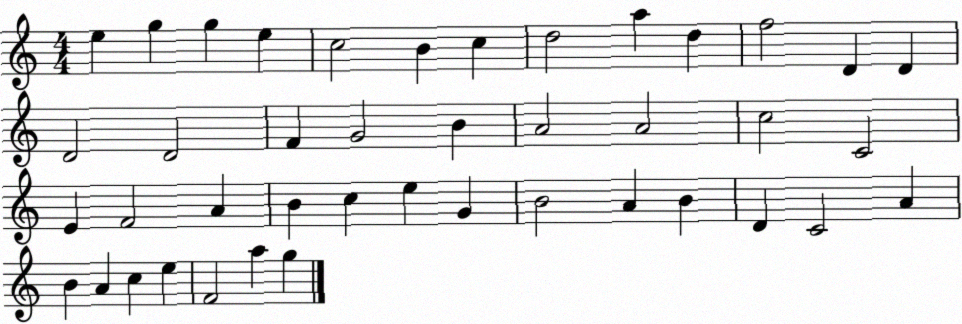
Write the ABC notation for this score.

X:1
T:
M:4/4
L:1/8
K:C
e2 g2 g2 e2 | c4 B2 c2 | d4 a2 d2 | f4 D2 D2 |
D4 D4 | F2 G4 B2 | A4 A4 | c4 C4 |
E2 F4 A2 | B2 c2 e2 G2 | B4 A2 B2 | D2 C4 A2 |
B2 A2 c2 e2 | F4 a2 g2 |]